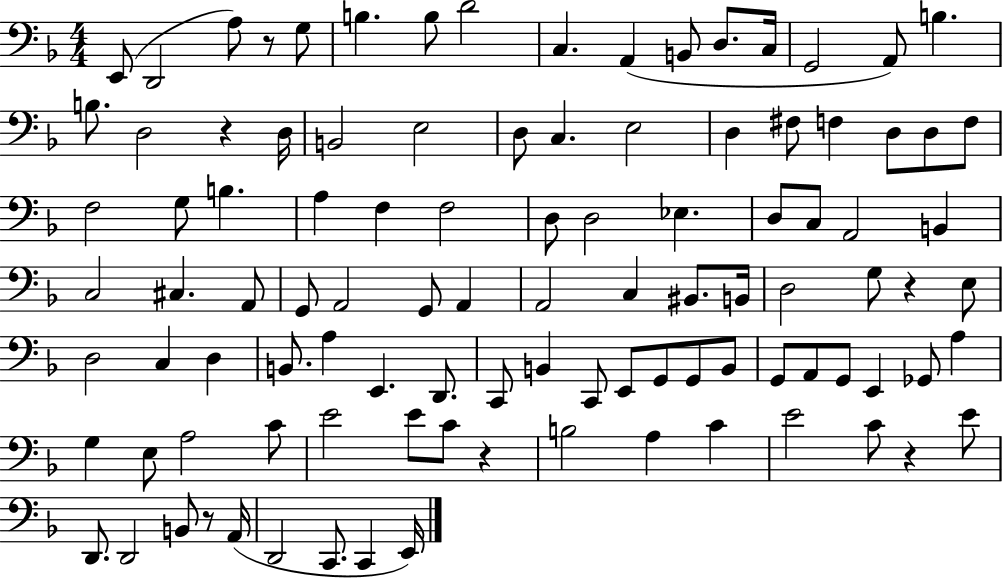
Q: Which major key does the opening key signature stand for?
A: F major